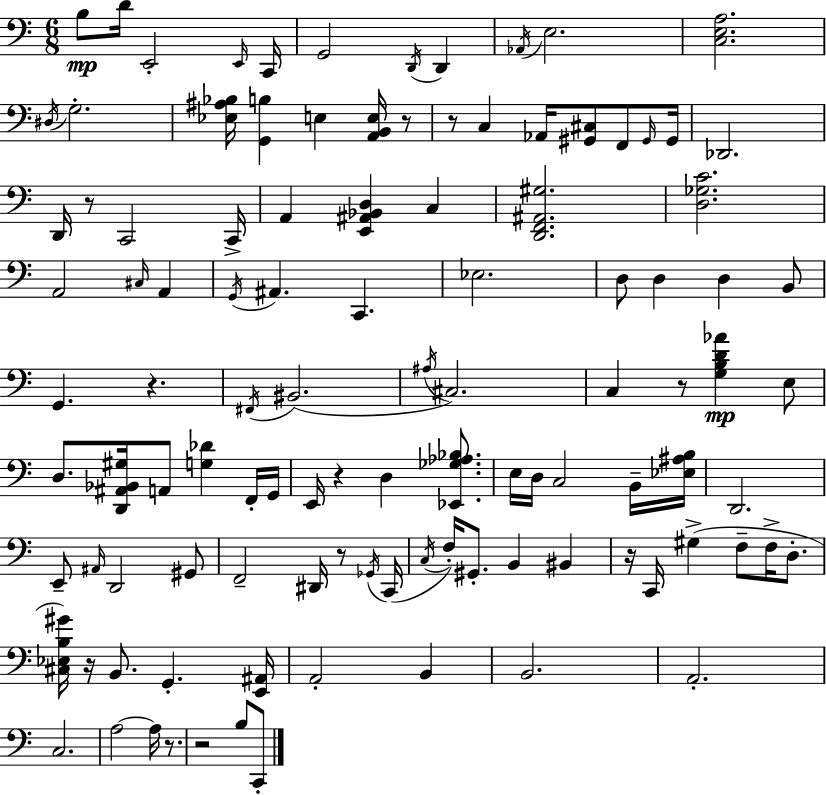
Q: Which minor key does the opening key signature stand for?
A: A minor